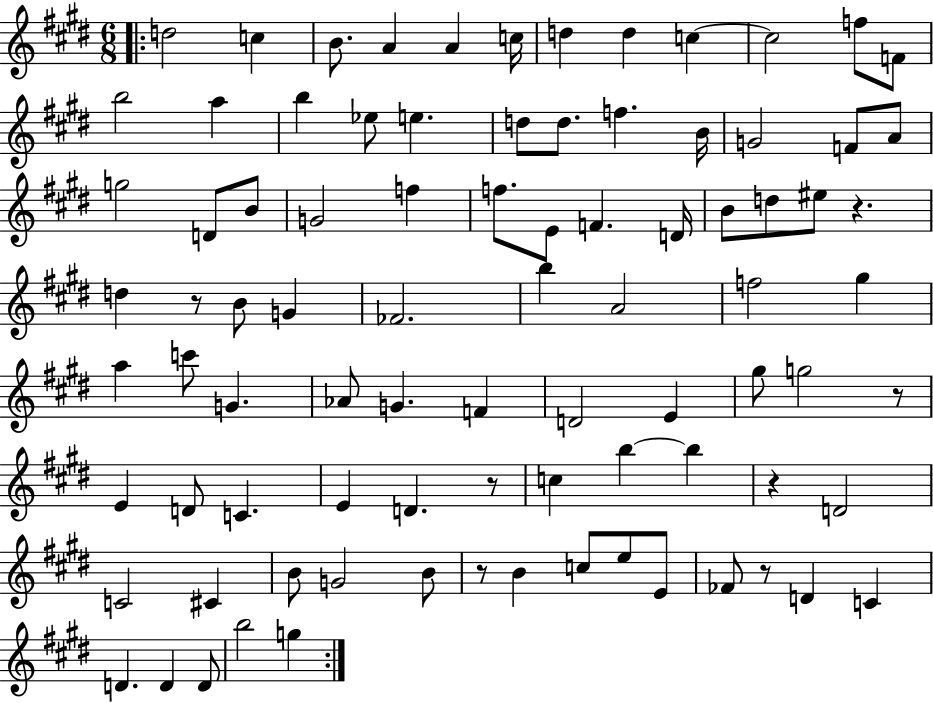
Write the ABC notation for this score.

X:1
T:
M:6/8
L:1/8
K:E
|: =d4 =c2 | B3/2 A2 A2 =c/2 | =d2 =d2 =c2- | =c4 =f =F |
b4 a2 | b2 _e =e3 | =d =d3/2 =f3 B/2 | =G4 =F A |
=g4 =D B | =G4 =f2 | =f3/2 E =F3 =D/2 | B =d ^e z3 |
=d2 z B =G2 | _F6 | b2 A4 | =f4 g2 |
a2 =c' =G3 | _A =G3 =F2 | =D4 E2 | g =g4 z |
E2 =D =C3 | E2 =D3 z | =c2 b2- b2 | z2 =D4 |
=C4 ^C2 | B =G4 B | z B2 =c e E | _F z =D2 =C2 |
=D3 =D2 =D | b4 =g2 :|